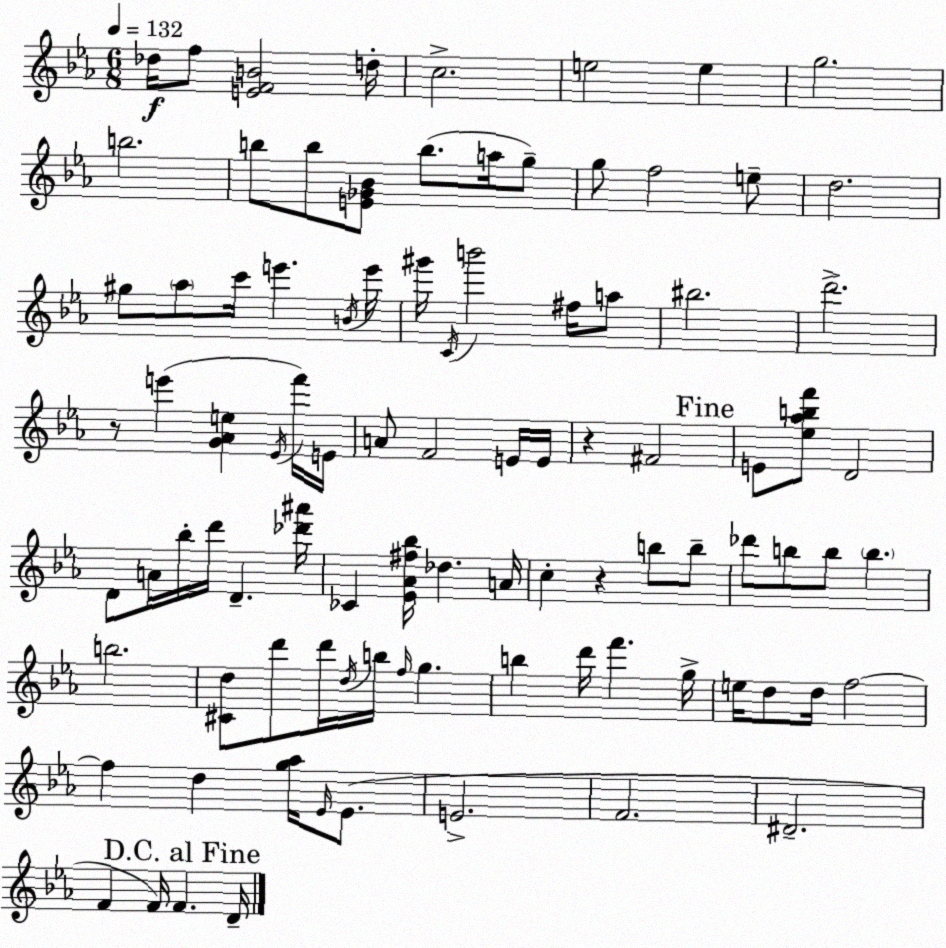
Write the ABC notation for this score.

X:1
T:
M:6/8
L:1/8
Q:1/4=132
K:Cm
!f!_d/2 f [=EF=B]4 .=d/2 | !accent!c6 | =e4 =e2 | g6 |
=b6 | =b =b [=E_G_B] (=b3/2 =a/2 !tenuto!=g) | g f4 !tenuto!=e | d6 |
^g a c'/2 =e'3 {/=B/2} =e'/2 | ^g'/2 {/C/2} =b'4 ^f/2 =a | ^b6 | !accent!d'6 |
z (=e'2 [GA=e]2 {/_E/2} f'/2) =E/2 | =A F4 =E/2 =E/2 | z2 ^F4 "^Fine"| =E [_ea=bf'] D4 |
D =A/2 .b/2 d'/2 !tenuto!D3 [_d'^a']/2 | _C2 [EA^fb]/2 _d3 =A/2 | .c2 z2 =b !tenuto!=b | _d' =b =b =b3 |
=b6 | [^Cd] d' d'/2 {/d/2} =b/2 {f/2} g3 | =b2 d'/2 f'3 !accent!g/2 | =e/2 d d/2 f4- |
f2 d2 [ga]/2 {E/2} (E3/2 | !accent!=E6 | F6 | !tenuto!^D6 |
F2 F/2) F3 !tenuto!D/2 "^D.C. al Fine"|]